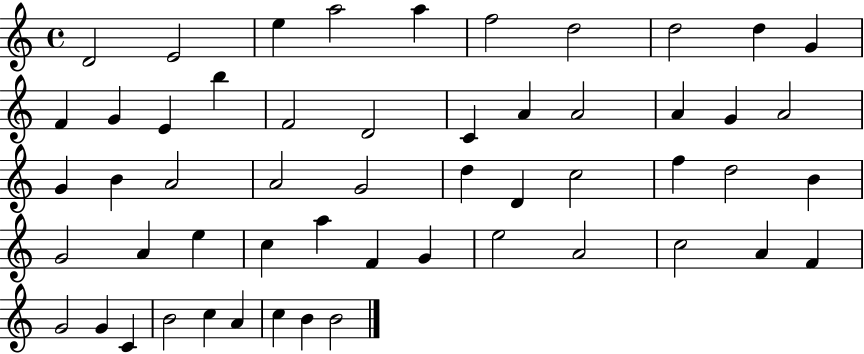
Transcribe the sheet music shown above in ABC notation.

X:1
T:
M:C
L:1/8
K:C
D4 E4 | e2 a4 a2 | f4 d4 | d4 d2 G2 |
F2 G2 E2 b2 | F4 D4 | C2 A2 A4 | A2 G2 A4 |
G2 B2 A4 | A4 G4 | d2 D2 c4 | f2 d4 B2 |
G4 A2 e2 | c2 a2 F2 G2 | e4 A4 | c4 A2 F2 |
G4 G2 C2 | B4 c2 A2 | c2 B2 B4 |]